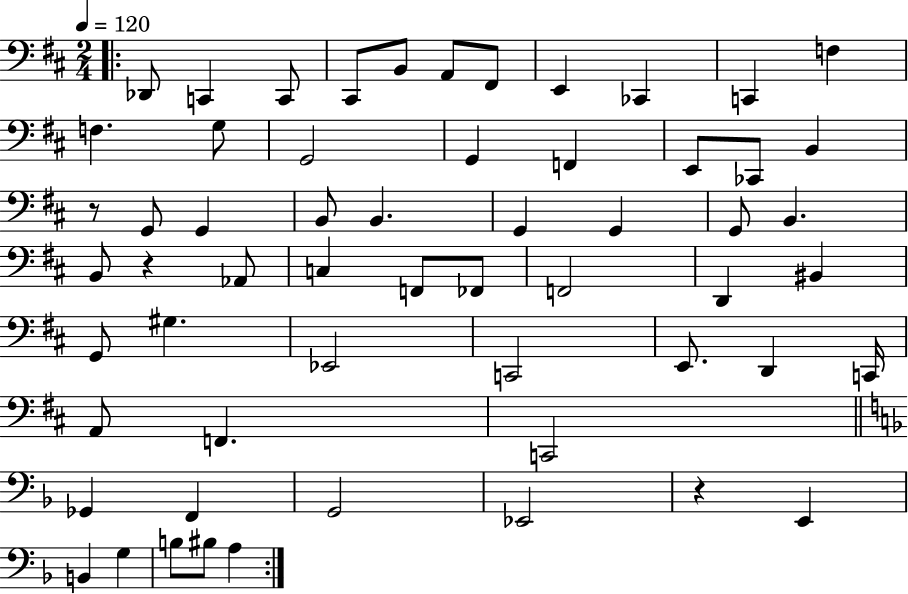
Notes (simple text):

Db2/e C2/q C2/e C#2/e B2/e A2/e F#2/e E2/q Cb2/q C2/q F3/q F3/q. G3/e G2/h G2/q F2/q E2/e Cb2/e B2/q R/e G2/e G2/q B2/e B2/q. G2/q G2/q G2/e B2/q. B2/e R/q Ab2/e C3/q F2/e Fb2/e F2/h D2/q B#2/q G2/e G#3/q. Eb2/h C2/h E2/e. D2/q C2/s A2/e F2/q. C2/h Gb2/q F2/q G2/h Eb2/h R/q E2/q B2/q G3/q B3/e B#3/e A3/q